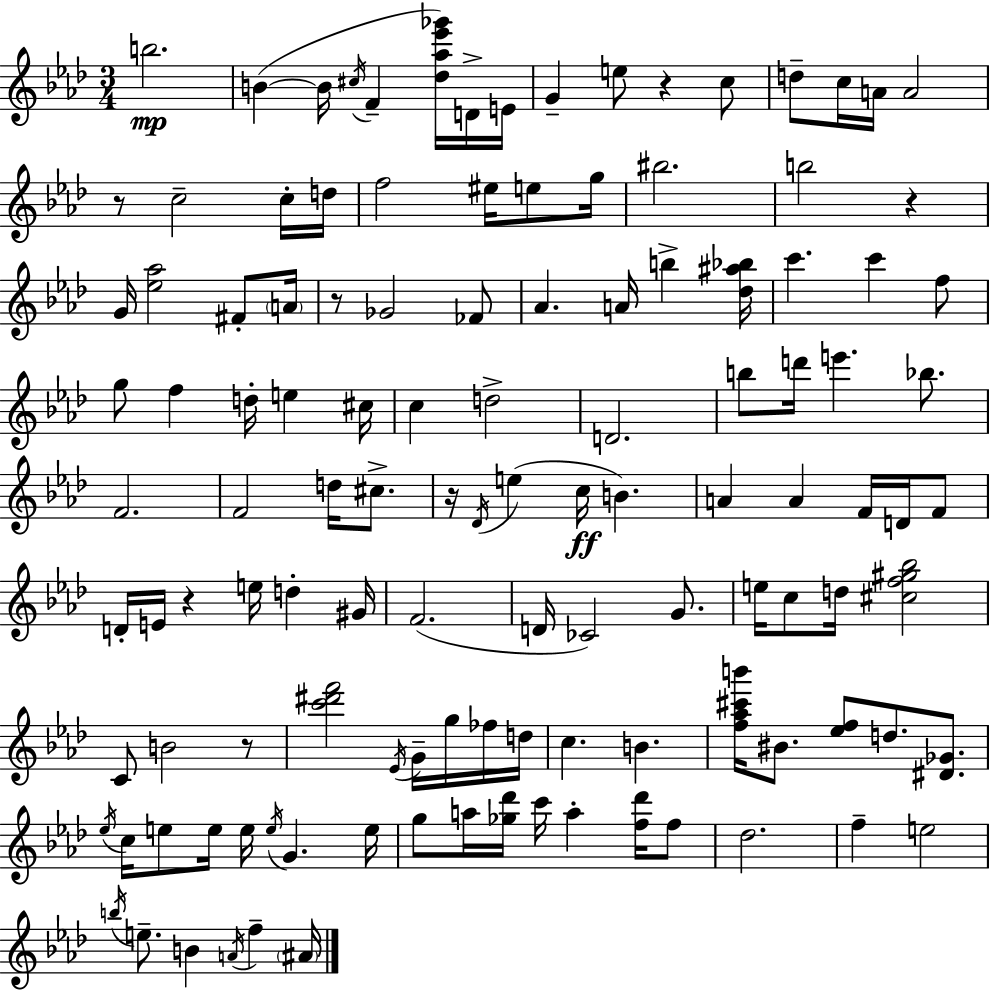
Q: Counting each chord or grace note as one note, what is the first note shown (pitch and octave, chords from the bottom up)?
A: B5